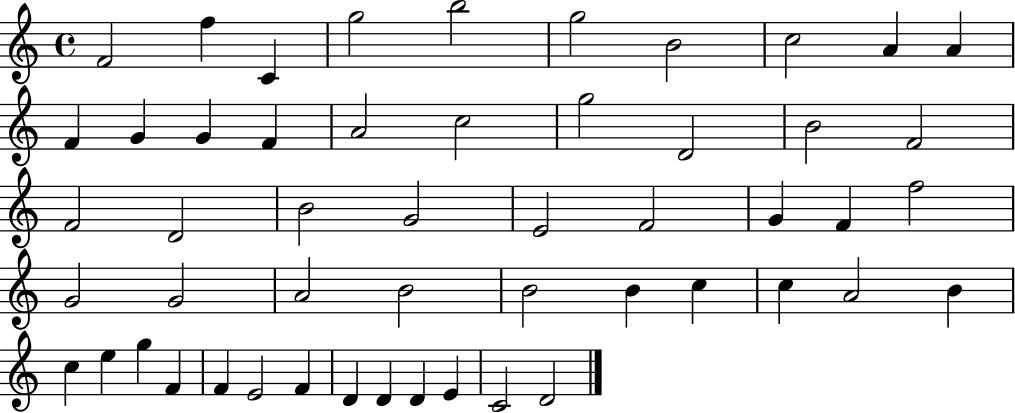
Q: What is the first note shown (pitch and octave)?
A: F4